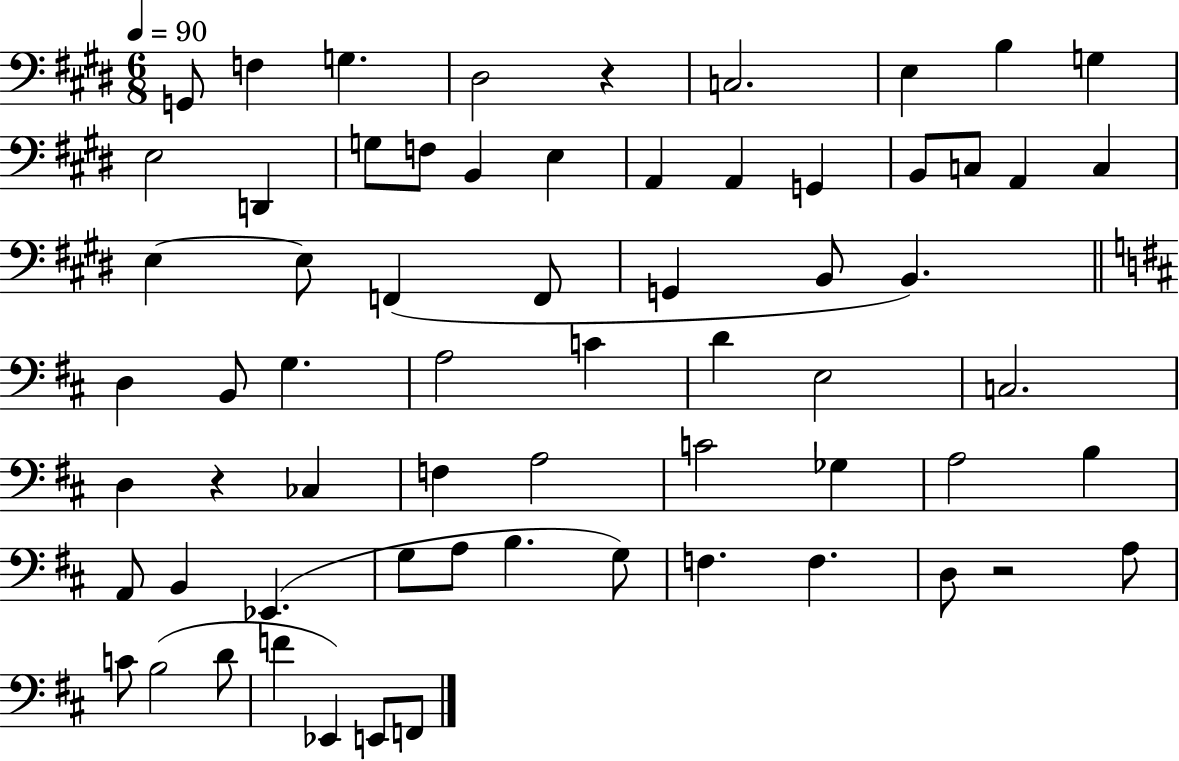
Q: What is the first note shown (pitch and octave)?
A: G2